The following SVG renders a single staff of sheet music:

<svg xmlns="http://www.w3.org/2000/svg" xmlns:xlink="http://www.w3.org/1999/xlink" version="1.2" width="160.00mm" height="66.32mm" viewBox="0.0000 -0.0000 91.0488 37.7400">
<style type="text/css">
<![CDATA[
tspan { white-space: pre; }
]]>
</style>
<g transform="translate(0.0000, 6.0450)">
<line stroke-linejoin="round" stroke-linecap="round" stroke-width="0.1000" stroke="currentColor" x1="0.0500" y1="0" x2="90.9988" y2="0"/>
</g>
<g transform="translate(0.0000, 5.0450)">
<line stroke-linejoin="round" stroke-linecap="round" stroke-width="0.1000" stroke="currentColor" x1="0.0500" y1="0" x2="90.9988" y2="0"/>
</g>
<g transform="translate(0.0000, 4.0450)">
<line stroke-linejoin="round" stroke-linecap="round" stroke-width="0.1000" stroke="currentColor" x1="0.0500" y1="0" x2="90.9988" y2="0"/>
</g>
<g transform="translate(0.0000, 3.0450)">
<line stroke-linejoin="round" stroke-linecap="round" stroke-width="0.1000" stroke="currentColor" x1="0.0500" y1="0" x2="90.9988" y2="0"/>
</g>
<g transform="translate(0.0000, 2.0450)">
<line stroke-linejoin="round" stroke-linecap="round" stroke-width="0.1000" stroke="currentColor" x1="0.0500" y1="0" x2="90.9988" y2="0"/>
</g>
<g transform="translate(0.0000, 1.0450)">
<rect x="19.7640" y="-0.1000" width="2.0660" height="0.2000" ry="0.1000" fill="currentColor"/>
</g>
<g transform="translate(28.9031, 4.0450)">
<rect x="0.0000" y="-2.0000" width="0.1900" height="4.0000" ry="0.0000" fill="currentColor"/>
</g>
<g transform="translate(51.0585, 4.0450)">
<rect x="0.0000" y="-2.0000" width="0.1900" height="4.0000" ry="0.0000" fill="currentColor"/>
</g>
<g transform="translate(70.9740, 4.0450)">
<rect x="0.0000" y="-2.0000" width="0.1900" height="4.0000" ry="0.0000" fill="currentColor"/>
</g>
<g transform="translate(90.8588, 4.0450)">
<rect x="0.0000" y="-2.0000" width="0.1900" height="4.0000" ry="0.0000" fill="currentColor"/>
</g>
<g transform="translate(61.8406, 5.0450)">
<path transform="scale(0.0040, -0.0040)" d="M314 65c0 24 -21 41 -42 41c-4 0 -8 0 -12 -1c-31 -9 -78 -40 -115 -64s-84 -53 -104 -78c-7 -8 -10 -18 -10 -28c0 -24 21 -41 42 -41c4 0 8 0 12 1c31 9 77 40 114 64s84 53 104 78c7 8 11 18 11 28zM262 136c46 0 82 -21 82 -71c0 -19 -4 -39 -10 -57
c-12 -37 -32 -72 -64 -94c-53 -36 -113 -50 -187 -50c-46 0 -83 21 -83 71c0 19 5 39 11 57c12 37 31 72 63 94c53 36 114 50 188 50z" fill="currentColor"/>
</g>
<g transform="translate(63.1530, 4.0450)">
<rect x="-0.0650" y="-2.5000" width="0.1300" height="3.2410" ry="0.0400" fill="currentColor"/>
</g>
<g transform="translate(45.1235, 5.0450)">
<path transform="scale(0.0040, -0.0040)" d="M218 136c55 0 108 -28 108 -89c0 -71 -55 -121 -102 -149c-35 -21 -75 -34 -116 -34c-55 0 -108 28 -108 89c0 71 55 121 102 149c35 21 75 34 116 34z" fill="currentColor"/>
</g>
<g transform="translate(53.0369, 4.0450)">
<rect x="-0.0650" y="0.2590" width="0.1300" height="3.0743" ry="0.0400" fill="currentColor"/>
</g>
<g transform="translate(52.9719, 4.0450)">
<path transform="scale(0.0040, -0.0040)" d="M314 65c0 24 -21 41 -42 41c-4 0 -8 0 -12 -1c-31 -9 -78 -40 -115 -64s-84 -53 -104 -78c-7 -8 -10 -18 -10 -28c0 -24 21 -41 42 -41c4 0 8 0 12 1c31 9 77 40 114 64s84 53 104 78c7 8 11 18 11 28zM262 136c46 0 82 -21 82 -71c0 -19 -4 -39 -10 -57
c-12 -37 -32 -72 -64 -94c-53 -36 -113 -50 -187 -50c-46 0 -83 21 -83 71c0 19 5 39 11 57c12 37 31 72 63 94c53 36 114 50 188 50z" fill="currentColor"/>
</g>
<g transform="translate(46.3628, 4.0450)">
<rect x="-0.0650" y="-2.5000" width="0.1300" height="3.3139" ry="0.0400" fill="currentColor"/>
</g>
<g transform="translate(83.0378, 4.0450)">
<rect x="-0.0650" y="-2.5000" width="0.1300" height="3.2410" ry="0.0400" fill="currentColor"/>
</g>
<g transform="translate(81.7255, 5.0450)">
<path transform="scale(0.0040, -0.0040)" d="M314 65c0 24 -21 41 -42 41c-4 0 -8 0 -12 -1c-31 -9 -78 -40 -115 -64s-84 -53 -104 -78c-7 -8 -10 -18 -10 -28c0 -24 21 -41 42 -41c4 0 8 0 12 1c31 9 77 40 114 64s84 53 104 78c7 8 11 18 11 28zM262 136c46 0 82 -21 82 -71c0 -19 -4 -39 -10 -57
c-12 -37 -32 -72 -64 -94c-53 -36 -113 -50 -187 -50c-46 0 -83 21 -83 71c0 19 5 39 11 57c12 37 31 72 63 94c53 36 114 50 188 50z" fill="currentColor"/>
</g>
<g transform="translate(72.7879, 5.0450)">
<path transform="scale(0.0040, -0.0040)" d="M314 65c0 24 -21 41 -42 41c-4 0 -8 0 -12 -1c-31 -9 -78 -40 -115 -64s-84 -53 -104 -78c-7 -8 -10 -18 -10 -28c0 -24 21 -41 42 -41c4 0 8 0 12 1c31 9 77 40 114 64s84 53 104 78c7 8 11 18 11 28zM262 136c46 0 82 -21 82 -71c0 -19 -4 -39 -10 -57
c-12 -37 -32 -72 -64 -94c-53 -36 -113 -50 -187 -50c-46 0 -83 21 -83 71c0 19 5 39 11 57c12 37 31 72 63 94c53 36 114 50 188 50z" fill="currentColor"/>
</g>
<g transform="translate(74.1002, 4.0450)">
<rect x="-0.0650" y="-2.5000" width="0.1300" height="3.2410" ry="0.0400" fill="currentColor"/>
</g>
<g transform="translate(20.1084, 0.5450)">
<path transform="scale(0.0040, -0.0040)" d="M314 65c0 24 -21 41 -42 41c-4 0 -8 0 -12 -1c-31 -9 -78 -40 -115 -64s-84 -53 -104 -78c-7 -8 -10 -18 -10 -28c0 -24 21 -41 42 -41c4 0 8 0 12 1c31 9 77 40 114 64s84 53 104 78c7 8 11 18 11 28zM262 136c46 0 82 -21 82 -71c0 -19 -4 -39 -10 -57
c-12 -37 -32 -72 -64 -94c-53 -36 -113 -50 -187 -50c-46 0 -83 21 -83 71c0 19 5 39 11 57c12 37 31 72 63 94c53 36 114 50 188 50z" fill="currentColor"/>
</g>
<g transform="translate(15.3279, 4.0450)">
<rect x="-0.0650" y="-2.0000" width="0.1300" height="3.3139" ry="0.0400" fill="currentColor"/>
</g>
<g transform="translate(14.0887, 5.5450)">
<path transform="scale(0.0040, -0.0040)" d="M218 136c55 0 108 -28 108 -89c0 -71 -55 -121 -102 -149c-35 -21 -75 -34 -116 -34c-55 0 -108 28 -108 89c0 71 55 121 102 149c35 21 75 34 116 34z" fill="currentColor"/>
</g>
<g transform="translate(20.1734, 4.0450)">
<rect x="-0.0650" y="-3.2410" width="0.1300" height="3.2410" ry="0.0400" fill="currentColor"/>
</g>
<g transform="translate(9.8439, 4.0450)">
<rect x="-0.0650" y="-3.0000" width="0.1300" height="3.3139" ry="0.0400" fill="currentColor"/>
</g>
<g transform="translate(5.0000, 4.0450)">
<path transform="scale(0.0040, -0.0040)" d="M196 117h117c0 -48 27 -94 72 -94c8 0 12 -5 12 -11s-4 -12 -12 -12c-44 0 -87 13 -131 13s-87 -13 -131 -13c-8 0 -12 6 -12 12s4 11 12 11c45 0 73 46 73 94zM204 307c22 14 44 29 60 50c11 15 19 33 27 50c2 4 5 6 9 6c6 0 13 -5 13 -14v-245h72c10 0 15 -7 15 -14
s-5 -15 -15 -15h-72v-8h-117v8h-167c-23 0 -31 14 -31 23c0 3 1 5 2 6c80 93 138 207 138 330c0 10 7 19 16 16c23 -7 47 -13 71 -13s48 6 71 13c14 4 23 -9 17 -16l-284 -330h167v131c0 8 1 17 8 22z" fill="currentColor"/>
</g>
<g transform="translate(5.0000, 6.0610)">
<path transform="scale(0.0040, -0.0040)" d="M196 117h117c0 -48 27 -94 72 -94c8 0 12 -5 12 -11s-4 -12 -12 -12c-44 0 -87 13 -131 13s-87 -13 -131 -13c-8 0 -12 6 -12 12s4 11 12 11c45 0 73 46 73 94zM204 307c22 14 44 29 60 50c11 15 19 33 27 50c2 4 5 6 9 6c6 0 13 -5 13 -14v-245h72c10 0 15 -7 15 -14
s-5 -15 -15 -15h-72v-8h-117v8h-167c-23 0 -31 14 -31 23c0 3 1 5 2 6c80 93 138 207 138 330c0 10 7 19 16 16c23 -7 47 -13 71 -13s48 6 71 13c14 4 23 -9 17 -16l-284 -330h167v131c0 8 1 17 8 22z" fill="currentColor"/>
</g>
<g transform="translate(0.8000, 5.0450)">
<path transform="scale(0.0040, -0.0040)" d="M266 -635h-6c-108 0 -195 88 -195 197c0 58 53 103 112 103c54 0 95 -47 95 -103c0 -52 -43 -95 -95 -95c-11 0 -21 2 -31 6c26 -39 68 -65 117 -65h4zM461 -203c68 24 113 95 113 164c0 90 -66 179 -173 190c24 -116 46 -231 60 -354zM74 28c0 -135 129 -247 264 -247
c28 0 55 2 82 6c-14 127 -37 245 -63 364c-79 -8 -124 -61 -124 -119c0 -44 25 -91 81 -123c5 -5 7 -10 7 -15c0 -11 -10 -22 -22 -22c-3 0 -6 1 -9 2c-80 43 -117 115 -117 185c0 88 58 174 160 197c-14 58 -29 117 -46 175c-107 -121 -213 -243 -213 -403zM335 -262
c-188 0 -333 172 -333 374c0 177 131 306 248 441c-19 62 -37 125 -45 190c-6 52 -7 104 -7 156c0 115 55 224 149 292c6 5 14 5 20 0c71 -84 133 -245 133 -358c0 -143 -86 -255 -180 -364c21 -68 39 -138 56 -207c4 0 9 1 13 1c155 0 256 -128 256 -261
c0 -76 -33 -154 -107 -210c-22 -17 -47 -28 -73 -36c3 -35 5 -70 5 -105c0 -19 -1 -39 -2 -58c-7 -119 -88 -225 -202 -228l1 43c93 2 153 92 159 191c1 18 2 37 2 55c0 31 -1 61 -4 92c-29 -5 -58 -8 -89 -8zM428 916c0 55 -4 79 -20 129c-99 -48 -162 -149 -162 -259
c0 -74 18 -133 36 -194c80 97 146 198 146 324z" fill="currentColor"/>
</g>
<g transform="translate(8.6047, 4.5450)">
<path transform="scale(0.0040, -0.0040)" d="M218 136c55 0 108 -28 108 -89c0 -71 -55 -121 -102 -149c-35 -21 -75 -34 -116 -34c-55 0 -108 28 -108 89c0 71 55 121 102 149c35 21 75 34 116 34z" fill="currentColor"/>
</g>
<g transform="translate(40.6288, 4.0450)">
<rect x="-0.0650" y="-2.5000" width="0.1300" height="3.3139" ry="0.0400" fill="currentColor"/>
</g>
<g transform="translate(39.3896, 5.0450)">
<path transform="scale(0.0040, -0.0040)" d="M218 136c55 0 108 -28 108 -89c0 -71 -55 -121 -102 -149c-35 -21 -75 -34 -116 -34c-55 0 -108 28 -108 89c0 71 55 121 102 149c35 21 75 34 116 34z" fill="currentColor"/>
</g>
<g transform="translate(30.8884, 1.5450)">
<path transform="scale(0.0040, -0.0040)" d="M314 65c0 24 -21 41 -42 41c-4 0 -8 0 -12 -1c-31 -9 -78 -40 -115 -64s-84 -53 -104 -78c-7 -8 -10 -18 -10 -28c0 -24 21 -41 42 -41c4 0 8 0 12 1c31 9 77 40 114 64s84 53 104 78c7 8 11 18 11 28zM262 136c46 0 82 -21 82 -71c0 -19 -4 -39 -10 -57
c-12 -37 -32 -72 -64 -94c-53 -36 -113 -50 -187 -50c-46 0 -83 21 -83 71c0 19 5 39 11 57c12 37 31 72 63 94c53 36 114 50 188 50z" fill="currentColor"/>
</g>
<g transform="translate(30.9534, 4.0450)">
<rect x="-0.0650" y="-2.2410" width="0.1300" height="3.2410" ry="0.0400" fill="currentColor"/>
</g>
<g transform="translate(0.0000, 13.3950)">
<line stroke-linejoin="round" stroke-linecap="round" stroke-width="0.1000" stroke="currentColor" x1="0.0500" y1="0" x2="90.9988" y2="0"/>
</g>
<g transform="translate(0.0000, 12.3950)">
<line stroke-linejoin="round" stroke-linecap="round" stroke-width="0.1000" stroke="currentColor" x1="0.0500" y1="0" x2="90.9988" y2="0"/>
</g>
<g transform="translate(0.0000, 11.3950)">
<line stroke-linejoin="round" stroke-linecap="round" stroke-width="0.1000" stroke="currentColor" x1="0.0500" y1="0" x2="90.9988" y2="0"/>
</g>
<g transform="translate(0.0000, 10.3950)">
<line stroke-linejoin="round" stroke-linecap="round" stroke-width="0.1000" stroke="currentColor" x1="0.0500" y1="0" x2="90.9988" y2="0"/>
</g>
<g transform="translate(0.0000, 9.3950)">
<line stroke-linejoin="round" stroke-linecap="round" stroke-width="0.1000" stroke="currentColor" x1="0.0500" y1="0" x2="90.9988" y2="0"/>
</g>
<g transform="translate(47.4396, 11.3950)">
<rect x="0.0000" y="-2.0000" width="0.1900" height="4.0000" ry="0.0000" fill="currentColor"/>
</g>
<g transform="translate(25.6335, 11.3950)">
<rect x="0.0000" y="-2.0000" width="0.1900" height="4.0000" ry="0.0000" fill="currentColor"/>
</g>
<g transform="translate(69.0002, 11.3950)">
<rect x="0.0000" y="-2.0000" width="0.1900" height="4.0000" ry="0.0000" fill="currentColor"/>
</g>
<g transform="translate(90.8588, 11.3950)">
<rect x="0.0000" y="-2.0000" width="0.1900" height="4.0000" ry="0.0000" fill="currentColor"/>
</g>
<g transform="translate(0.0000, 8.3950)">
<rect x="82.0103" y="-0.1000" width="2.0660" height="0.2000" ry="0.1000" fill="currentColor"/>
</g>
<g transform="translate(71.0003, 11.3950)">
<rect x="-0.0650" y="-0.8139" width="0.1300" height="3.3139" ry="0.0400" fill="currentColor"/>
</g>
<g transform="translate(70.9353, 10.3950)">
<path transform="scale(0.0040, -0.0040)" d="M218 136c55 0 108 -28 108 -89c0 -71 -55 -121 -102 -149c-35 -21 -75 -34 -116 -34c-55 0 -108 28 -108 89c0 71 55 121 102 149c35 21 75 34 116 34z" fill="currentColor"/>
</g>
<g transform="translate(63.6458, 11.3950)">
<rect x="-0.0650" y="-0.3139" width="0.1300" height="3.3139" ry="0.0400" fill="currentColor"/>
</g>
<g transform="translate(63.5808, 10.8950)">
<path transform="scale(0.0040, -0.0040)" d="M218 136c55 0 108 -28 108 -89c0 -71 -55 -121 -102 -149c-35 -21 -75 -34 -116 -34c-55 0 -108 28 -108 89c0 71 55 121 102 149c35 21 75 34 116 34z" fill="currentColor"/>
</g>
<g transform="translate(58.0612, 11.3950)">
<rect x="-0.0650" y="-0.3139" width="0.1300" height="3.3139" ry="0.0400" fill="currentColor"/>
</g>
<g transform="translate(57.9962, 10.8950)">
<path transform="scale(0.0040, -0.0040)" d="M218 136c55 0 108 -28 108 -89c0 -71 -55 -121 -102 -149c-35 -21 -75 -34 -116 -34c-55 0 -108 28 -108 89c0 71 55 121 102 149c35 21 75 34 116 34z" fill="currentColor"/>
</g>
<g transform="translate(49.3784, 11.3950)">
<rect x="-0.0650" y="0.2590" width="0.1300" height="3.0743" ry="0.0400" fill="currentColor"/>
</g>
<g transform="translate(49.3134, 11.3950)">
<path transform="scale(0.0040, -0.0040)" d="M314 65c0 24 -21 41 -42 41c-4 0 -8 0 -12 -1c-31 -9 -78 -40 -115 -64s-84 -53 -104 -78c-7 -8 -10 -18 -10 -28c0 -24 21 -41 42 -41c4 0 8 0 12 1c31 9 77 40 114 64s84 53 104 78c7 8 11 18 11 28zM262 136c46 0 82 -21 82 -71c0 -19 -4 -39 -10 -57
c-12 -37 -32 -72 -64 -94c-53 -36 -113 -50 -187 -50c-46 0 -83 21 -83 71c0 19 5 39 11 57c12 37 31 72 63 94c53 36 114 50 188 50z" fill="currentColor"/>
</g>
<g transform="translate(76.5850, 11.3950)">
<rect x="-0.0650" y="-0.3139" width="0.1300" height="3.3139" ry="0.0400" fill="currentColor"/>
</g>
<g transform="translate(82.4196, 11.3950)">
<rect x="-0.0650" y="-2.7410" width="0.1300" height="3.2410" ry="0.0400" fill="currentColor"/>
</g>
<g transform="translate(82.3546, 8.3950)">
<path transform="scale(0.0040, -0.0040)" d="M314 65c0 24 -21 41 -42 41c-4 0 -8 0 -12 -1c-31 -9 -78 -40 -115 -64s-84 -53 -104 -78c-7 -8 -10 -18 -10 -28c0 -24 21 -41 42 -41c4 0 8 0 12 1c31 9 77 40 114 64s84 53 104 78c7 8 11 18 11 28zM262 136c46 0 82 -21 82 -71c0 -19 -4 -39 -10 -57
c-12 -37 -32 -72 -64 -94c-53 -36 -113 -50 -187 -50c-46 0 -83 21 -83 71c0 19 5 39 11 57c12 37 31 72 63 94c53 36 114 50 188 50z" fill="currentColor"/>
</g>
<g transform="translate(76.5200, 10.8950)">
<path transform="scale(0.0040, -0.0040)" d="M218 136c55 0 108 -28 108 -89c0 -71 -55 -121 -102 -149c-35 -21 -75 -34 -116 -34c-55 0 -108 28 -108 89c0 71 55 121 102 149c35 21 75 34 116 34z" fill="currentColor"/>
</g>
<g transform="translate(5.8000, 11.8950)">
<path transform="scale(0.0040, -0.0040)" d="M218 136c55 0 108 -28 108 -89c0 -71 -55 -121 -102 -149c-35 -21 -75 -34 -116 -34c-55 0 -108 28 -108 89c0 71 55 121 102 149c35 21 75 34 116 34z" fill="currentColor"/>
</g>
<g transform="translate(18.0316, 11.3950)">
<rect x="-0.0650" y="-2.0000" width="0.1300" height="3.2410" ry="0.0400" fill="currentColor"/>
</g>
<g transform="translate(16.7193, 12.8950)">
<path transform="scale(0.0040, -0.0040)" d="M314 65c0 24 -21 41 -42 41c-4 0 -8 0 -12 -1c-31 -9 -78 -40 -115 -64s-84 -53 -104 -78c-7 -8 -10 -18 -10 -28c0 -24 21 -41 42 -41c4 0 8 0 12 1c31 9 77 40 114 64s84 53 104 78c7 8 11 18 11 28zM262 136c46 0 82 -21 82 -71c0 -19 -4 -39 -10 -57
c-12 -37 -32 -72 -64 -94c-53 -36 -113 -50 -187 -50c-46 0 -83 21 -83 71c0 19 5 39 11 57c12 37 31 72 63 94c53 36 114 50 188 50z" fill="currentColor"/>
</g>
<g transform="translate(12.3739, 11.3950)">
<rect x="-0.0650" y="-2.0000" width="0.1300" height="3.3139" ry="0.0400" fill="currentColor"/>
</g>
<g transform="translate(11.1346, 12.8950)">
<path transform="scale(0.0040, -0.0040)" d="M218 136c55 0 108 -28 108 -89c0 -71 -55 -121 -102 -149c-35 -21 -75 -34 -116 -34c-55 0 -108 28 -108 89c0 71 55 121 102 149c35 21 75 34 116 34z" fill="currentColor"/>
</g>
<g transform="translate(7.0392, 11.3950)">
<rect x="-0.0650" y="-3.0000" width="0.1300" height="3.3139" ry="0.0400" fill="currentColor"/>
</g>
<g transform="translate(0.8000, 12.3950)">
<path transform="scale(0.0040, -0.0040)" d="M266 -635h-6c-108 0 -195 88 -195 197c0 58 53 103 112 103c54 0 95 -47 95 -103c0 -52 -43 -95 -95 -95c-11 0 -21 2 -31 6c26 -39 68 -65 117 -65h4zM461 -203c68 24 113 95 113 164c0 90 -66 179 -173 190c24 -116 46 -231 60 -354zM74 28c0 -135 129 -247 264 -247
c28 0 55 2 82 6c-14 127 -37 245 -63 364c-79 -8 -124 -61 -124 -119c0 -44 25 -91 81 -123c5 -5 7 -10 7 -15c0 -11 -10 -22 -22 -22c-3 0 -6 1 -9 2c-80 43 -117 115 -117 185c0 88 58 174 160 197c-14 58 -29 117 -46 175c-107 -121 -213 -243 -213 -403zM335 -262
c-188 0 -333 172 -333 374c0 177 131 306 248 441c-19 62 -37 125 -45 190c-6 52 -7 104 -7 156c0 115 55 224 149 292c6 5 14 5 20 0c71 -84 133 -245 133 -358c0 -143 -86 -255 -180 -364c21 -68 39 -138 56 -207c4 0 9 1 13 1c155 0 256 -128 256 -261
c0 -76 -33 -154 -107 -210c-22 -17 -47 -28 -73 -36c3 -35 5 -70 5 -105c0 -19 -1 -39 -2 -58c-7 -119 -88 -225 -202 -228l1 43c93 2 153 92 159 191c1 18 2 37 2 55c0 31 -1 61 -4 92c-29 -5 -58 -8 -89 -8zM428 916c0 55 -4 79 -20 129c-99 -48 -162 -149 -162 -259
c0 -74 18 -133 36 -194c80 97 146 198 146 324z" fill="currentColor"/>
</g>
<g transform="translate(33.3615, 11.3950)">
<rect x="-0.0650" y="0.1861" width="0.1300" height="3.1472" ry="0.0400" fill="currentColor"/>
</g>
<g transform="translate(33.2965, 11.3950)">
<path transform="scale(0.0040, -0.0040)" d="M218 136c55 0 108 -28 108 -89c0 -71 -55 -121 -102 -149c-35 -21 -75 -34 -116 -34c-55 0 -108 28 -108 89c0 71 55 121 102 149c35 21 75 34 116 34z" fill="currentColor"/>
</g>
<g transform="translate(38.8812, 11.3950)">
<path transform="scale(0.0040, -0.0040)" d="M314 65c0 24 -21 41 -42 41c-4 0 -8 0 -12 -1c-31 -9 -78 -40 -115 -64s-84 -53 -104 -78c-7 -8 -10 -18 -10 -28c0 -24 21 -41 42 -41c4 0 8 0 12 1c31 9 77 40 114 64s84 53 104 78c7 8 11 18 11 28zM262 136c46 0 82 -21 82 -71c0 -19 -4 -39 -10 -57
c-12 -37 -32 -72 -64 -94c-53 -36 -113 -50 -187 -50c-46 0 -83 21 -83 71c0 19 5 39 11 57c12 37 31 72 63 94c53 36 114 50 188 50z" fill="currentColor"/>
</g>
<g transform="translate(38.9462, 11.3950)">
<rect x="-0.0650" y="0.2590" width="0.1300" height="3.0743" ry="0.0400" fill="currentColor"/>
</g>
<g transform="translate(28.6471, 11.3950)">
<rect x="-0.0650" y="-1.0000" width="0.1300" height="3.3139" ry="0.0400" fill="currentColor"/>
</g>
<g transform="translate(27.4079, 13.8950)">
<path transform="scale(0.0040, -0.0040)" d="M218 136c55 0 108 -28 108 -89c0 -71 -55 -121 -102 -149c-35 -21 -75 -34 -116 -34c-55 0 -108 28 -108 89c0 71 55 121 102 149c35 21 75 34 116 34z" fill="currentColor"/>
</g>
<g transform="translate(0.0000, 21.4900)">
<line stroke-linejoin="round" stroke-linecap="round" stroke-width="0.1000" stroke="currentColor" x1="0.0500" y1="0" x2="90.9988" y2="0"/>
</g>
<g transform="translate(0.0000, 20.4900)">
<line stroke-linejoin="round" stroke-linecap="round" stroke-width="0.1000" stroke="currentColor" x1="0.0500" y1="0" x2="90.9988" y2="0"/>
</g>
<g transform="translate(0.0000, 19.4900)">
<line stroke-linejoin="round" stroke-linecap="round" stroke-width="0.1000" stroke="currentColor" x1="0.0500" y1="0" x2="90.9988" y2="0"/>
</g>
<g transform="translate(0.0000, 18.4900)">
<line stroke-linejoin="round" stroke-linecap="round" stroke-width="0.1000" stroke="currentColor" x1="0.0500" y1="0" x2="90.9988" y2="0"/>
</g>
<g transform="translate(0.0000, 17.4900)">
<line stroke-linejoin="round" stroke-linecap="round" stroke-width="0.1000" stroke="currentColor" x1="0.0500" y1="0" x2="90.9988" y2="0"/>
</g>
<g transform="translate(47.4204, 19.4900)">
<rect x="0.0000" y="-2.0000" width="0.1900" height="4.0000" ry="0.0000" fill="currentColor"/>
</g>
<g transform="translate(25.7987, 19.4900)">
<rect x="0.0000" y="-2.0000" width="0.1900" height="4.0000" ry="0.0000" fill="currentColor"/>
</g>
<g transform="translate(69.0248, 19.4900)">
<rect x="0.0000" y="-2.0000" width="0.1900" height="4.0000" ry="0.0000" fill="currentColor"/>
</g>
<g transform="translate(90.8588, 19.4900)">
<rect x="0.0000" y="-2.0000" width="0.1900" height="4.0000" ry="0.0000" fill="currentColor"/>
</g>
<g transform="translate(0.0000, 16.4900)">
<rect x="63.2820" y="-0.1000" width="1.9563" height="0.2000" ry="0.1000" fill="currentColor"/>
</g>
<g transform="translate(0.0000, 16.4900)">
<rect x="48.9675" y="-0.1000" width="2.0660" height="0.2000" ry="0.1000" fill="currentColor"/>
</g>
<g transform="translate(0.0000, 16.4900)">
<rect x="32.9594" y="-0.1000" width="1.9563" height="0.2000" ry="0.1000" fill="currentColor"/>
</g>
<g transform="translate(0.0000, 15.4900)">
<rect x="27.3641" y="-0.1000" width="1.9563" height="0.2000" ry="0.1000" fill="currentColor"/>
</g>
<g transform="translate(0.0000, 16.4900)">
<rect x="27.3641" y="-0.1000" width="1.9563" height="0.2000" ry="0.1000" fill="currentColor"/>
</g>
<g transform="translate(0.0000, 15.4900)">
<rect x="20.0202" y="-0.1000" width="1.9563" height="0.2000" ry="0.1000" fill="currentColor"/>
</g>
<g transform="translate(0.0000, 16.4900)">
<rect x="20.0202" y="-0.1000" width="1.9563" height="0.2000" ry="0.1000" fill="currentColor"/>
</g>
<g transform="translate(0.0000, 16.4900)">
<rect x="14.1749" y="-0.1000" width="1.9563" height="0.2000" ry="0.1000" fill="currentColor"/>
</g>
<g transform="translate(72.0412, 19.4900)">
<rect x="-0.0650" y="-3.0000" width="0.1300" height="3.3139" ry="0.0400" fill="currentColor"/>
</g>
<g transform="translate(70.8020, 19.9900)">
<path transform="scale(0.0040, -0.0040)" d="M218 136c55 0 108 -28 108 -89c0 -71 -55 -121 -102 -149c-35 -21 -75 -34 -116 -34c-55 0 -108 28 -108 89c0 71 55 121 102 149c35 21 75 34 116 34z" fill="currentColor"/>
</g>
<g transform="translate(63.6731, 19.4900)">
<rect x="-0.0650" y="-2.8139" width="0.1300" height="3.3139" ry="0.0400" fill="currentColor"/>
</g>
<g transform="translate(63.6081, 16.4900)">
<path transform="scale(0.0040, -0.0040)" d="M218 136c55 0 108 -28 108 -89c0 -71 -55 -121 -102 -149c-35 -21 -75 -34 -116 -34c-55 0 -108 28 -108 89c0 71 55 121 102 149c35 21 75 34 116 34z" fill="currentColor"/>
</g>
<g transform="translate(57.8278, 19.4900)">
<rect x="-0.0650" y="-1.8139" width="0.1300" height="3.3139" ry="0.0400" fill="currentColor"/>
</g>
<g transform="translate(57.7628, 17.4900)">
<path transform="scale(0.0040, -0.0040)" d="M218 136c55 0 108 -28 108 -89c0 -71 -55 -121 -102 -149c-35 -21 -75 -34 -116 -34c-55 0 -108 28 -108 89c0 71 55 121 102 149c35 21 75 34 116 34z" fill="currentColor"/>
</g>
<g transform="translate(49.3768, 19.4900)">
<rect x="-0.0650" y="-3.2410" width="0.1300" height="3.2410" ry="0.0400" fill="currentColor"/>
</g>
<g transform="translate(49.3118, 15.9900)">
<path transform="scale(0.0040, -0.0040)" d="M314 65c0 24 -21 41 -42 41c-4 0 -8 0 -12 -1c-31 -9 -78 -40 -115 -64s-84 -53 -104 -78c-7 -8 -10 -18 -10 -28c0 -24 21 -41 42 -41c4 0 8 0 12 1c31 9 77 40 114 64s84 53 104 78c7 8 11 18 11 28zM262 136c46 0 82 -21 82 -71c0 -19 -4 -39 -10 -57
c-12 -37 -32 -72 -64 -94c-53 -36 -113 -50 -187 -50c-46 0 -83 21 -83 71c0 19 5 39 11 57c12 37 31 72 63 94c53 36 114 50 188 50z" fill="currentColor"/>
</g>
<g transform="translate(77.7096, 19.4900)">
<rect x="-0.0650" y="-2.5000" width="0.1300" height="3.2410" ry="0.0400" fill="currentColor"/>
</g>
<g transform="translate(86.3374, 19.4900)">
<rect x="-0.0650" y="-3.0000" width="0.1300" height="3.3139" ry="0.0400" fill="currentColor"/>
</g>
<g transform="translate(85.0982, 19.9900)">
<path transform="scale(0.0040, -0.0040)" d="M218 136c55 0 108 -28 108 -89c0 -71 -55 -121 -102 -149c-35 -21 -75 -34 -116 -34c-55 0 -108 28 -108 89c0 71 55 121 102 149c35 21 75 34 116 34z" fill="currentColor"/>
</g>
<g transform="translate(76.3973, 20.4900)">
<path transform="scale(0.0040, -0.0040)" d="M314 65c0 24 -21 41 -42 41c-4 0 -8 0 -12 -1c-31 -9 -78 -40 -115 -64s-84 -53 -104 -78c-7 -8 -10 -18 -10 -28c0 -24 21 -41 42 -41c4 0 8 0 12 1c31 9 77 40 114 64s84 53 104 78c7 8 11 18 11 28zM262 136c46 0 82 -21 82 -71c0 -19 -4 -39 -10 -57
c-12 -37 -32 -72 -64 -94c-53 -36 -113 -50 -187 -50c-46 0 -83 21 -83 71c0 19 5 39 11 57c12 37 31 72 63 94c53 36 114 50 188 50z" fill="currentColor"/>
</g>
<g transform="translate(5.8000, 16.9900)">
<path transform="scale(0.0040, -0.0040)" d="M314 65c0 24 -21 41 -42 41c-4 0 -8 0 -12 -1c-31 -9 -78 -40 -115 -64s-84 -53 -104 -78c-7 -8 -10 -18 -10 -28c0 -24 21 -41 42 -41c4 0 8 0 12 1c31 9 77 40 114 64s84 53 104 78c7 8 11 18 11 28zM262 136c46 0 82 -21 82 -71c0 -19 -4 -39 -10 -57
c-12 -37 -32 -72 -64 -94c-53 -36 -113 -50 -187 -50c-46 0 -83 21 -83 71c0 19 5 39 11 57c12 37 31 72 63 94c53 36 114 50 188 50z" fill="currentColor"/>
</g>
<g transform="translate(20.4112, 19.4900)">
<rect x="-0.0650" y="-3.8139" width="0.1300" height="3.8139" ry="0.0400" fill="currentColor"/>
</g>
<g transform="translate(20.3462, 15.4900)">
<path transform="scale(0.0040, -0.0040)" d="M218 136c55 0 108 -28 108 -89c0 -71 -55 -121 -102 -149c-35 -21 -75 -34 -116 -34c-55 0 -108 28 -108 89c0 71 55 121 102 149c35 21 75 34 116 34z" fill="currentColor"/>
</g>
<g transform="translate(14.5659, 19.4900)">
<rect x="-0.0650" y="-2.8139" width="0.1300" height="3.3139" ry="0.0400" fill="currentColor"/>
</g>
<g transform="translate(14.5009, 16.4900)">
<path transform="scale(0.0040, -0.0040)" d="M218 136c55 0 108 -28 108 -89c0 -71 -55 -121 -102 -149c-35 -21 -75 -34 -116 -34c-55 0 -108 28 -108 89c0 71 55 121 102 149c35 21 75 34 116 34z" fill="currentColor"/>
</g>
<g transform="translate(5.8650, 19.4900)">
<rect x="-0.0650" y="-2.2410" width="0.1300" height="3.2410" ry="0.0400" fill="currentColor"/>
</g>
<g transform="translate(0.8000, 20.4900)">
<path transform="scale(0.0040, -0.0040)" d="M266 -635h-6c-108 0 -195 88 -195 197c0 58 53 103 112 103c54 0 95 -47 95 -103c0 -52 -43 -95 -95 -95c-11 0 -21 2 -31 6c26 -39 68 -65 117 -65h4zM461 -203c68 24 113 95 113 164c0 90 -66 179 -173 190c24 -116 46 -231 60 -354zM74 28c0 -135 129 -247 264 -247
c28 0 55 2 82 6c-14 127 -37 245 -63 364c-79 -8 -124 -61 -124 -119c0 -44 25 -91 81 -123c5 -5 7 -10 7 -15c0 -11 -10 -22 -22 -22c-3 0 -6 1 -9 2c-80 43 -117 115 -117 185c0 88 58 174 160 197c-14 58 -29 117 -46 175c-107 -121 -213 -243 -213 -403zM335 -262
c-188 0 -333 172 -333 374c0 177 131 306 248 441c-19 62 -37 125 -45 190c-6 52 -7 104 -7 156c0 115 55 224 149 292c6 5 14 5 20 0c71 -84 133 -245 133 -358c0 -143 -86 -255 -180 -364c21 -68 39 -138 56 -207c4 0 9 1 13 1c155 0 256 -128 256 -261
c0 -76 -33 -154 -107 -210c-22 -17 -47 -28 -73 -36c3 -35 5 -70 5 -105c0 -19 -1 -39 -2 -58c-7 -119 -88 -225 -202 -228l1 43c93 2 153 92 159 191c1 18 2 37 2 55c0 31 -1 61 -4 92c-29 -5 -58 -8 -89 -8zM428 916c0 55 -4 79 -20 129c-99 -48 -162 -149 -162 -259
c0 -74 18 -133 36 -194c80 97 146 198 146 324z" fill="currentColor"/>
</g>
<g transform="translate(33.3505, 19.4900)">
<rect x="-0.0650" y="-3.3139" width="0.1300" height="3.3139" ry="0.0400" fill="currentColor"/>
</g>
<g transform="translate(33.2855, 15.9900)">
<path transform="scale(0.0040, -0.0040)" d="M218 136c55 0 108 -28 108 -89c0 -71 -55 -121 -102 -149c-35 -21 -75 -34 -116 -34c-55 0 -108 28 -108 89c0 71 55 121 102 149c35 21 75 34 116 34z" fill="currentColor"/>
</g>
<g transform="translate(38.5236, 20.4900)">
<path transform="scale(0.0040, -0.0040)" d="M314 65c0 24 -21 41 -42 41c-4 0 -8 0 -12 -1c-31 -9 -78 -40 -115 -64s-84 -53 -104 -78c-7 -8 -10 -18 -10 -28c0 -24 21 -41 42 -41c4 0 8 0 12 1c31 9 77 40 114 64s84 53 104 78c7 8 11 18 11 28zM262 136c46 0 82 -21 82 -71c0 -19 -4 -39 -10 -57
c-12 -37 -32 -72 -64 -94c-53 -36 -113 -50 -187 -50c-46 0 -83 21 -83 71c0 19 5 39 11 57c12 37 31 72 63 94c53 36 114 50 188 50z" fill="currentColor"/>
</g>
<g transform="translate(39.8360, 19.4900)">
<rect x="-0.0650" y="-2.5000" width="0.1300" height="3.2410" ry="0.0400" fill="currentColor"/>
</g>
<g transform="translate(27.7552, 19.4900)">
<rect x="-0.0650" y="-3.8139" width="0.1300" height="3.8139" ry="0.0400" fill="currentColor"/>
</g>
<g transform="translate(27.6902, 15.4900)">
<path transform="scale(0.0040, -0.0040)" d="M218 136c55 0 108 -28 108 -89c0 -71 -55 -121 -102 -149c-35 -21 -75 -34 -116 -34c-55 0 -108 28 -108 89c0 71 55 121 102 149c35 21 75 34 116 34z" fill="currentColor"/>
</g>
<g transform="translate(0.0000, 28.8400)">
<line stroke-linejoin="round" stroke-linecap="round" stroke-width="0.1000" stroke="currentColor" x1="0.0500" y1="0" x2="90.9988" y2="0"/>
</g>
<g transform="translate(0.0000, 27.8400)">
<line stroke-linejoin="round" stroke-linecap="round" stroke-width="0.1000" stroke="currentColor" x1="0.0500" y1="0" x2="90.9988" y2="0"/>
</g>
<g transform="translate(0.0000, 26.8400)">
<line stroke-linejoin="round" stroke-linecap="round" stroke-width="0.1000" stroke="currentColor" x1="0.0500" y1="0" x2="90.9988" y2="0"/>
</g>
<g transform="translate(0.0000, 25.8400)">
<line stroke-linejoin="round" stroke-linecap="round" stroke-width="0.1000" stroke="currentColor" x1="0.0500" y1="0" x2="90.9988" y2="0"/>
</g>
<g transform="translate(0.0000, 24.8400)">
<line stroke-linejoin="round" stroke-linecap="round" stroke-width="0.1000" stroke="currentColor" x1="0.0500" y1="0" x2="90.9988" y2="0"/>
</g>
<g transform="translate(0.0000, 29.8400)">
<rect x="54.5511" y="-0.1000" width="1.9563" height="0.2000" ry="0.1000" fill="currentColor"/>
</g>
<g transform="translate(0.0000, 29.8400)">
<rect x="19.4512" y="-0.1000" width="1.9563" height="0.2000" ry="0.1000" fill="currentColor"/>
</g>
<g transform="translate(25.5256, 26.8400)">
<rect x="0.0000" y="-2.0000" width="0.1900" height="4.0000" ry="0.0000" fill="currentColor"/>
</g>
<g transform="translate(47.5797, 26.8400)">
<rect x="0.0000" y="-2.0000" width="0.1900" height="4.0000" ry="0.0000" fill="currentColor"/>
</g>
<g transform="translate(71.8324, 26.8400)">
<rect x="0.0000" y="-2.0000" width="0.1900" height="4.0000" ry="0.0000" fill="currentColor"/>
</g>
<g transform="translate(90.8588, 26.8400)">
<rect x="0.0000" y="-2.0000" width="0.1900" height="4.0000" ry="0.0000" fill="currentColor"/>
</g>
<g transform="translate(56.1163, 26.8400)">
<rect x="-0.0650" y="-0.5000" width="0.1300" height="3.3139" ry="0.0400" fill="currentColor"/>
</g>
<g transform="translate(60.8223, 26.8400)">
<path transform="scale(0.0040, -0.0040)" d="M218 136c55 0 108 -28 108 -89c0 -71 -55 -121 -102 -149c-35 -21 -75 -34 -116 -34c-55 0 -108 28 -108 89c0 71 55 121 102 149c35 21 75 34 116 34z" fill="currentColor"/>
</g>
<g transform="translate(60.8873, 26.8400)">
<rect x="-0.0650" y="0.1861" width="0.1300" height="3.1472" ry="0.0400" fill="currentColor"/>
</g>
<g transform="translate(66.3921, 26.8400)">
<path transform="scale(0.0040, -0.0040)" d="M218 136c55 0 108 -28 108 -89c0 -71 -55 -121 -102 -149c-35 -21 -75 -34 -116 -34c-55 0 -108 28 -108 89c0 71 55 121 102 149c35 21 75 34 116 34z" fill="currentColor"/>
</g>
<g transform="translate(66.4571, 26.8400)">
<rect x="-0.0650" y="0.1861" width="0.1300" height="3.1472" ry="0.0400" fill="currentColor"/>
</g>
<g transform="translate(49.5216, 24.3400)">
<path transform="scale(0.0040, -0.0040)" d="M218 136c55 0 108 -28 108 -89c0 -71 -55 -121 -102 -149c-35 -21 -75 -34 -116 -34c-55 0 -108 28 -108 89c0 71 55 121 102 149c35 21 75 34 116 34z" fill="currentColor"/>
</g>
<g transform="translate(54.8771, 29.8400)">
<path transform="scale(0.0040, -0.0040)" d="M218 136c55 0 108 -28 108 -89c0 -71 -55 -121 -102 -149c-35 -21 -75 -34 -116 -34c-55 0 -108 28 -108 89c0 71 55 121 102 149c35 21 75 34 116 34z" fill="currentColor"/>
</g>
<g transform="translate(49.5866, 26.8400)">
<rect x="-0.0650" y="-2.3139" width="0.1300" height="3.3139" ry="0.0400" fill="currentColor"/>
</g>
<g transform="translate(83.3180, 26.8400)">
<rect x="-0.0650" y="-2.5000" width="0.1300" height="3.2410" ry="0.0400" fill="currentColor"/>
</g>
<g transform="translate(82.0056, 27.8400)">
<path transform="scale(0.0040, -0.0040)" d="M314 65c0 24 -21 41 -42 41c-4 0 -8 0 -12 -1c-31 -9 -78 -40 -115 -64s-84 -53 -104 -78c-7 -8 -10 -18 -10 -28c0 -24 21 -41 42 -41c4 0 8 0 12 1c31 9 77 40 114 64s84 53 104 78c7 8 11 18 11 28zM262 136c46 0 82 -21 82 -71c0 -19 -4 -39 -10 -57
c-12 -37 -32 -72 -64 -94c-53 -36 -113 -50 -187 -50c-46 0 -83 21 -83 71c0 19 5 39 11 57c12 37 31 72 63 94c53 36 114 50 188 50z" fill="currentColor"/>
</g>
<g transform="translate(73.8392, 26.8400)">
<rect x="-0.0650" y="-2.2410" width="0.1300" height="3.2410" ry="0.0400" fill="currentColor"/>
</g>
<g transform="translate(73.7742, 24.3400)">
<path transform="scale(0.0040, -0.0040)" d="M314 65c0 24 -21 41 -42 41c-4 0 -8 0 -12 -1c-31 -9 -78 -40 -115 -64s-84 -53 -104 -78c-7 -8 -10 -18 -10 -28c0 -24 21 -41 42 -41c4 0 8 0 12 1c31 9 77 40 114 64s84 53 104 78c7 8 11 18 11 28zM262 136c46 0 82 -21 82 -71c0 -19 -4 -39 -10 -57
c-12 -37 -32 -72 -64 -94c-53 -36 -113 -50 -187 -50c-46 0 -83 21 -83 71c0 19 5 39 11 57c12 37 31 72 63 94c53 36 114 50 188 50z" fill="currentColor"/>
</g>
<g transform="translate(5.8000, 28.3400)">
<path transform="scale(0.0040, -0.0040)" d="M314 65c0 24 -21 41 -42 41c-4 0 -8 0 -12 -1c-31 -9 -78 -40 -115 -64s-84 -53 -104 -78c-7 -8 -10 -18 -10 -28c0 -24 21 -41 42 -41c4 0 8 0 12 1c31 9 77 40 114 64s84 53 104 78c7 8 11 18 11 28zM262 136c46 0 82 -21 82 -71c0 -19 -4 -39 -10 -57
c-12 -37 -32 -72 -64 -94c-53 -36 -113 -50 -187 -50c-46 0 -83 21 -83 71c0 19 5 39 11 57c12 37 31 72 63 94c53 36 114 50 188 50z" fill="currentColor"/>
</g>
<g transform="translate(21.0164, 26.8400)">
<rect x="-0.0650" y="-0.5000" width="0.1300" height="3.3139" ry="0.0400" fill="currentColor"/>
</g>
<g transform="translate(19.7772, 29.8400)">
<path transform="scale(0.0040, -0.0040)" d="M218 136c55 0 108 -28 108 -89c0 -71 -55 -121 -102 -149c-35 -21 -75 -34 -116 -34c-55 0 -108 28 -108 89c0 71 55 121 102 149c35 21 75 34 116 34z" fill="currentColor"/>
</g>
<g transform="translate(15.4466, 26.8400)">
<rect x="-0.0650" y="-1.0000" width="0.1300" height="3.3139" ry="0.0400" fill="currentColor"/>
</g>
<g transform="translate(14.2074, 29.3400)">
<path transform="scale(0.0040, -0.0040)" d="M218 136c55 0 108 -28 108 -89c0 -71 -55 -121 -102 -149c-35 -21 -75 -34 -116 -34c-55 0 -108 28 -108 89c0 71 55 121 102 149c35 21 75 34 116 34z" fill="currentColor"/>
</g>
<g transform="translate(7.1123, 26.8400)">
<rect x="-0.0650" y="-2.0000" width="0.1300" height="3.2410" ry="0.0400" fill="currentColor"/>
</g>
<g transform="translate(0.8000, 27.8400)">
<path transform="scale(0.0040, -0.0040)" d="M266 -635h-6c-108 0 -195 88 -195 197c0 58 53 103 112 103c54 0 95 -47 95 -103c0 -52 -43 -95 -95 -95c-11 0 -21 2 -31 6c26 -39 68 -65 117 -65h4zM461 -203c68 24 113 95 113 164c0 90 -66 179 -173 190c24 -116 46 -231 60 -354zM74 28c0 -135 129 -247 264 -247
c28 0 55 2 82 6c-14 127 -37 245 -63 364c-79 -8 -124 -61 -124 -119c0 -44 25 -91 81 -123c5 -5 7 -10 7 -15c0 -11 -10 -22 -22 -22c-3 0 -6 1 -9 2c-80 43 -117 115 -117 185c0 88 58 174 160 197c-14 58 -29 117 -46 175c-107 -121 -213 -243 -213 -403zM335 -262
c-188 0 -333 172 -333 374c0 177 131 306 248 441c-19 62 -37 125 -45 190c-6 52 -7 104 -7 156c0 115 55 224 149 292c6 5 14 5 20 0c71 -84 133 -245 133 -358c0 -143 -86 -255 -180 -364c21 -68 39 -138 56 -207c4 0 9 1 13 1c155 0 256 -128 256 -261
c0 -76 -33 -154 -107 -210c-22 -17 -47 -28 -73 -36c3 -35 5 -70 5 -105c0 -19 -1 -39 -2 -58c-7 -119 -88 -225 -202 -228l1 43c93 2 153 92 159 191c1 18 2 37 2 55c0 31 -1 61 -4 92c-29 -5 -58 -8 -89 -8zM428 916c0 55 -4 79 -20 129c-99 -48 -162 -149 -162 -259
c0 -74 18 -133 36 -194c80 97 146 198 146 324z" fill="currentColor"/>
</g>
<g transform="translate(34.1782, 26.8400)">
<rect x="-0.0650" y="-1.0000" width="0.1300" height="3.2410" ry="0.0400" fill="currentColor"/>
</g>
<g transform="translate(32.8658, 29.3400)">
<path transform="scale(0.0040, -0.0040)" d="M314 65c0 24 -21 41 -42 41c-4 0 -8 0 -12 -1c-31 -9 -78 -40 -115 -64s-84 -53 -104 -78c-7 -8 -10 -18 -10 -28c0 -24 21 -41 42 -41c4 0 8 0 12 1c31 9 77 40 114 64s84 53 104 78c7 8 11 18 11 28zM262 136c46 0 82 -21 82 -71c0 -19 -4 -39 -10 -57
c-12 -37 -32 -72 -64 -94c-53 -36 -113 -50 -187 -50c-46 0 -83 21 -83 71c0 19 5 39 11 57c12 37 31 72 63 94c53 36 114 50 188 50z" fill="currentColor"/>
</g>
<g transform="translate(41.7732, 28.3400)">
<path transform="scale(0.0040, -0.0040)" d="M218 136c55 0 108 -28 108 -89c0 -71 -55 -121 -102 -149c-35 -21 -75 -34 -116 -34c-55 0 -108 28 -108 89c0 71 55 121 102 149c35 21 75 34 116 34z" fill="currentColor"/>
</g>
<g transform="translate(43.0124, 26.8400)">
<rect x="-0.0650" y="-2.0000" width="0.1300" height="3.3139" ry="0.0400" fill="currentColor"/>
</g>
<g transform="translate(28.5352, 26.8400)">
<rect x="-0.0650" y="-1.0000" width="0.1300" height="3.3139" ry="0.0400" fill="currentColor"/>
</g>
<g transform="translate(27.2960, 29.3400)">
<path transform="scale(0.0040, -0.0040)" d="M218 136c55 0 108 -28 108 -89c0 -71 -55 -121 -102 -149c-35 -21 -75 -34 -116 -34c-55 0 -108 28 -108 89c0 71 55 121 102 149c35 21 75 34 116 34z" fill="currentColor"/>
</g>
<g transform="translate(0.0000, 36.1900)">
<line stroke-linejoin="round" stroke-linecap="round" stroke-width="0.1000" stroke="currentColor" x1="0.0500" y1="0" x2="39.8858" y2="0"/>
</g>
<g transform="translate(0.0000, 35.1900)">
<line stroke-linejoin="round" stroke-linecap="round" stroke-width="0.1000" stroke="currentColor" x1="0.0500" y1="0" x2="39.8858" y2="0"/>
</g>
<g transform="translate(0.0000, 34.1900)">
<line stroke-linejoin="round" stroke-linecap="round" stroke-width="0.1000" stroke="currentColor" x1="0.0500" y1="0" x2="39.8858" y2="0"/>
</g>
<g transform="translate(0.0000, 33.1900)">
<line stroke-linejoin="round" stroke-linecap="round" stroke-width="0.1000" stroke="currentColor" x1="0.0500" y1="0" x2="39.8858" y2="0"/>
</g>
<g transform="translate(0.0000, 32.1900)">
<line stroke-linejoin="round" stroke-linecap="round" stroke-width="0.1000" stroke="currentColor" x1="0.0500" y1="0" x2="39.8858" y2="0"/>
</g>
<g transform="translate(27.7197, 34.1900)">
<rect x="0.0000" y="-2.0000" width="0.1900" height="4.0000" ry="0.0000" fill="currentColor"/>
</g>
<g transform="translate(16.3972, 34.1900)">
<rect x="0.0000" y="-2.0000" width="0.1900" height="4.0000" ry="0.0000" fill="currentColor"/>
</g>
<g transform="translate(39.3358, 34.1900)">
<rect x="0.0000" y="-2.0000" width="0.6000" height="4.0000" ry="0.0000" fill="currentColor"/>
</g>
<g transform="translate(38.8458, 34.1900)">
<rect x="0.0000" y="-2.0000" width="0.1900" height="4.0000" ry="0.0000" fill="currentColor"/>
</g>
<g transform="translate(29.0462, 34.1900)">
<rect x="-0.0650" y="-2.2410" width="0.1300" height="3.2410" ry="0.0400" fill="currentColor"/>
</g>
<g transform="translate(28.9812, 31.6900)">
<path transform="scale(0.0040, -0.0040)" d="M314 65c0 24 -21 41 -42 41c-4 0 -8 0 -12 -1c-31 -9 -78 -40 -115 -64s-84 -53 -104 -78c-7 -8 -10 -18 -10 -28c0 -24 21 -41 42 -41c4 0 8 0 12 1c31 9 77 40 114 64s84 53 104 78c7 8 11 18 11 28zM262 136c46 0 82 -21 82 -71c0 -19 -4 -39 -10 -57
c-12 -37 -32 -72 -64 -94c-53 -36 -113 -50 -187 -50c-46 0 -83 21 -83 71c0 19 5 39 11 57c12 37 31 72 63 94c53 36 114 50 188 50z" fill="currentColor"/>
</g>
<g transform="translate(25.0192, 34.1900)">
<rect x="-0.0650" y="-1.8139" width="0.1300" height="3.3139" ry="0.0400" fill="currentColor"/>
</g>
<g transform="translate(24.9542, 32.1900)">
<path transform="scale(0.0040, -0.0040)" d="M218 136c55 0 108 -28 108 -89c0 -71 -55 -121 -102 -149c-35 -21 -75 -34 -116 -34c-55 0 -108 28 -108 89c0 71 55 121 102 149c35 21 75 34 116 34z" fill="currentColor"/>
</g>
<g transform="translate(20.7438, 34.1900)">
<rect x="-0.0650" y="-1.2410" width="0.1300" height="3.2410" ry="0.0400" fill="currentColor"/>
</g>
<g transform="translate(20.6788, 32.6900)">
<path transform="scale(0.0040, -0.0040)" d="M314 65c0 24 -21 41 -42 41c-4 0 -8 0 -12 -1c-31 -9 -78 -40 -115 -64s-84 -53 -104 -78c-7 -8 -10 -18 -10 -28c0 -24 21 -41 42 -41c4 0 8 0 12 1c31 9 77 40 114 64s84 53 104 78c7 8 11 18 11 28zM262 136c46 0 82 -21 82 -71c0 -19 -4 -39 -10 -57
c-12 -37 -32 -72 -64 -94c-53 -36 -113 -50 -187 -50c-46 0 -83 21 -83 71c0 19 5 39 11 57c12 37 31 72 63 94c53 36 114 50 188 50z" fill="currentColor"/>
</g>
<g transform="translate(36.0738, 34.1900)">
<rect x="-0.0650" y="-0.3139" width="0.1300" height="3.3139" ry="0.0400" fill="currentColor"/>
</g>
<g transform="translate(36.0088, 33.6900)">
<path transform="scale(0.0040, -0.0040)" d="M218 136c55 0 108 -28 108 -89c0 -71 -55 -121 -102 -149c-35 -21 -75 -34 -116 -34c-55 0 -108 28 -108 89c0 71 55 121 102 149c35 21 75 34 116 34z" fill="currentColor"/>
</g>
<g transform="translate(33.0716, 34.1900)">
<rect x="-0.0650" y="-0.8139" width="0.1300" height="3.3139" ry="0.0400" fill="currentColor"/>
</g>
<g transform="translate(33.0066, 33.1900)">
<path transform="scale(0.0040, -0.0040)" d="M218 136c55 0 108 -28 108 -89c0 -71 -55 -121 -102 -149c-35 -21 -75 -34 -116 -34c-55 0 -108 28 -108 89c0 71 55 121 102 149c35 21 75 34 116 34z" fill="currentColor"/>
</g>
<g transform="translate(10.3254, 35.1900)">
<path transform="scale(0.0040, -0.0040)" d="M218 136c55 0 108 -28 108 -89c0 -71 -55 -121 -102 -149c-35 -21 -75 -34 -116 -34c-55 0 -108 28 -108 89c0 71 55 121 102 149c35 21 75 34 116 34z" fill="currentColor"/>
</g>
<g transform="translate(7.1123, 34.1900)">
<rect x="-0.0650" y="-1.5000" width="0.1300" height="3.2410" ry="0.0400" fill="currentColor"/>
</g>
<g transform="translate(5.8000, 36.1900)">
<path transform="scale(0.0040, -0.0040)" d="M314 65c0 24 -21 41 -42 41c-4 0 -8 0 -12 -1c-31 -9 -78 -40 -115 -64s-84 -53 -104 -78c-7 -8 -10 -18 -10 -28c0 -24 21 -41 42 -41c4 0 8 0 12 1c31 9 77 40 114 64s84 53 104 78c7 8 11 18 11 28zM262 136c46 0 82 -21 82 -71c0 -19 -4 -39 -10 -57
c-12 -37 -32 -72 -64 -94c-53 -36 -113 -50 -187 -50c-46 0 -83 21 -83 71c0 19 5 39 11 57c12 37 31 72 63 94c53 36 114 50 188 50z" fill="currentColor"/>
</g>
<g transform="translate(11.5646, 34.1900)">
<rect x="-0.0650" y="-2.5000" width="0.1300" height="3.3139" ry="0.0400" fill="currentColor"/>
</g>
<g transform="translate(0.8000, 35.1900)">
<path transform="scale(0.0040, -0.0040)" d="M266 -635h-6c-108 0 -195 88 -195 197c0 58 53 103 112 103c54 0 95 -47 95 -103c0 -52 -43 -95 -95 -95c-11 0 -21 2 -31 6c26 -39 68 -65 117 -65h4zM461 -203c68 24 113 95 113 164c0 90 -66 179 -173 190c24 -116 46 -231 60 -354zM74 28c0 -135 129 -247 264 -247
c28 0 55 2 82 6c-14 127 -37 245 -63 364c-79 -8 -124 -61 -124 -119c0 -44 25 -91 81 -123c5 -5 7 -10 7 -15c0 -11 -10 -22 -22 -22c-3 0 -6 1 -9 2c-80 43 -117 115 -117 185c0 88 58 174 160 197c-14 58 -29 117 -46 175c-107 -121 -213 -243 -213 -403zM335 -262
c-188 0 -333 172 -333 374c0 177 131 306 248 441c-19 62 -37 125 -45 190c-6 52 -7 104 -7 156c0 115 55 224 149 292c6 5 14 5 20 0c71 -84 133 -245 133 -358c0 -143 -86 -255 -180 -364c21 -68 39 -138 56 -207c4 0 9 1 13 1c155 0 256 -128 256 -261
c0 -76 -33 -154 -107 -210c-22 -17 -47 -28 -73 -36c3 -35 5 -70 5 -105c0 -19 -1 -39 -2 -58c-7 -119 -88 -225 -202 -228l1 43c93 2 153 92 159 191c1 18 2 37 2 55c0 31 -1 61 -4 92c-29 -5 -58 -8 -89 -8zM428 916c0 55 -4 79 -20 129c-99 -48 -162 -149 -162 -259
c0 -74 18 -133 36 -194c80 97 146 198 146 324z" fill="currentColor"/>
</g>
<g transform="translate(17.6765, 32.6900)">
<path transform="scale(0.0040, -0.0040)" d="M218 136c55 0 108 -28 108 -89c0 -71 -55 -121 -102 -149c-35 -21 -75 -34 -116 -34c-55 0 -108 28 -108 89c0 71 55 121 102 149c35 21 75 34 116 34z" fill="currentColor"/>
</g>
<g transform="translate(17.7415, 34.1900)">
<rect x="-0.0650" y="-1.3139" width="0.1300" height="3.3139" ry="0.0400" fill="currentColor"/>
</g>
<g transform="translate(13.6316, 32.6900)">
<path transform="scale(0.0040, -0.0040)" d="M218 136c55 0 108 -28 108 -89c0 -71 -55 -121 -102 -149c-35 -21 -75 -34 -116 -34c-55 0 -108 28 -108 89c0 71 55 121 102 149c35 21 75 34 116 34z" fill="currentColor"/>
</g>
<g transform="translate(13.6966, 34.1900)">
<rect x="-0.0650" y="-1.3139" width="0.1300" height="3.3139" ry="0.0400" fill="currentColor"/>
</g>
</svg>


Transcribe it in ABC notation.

X:1
T:
M:4/4
L:1/8
K:C
A2 F2 b4 | g4 G2 G2 | B4 G4 | G4 G4 |
A2 F2 F4 | D2 B2 B4 | B4 c2 c2 | d2 c2 a4 |
g4 a2 c'2 | c'2 b2 G4 | b4 f2 a2 | A2 G4 A2 |
F4 D2 C2 | D2 D4 F2 | g2 C2 B2 B2 | g4 G4 |
E4 G2 e2 | e2 e4 f2 | g4 d2 c2 |]